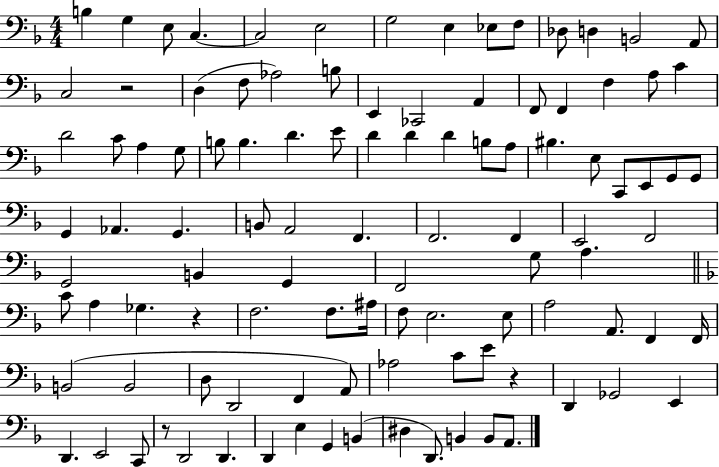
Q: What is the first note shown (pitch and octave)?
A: B3